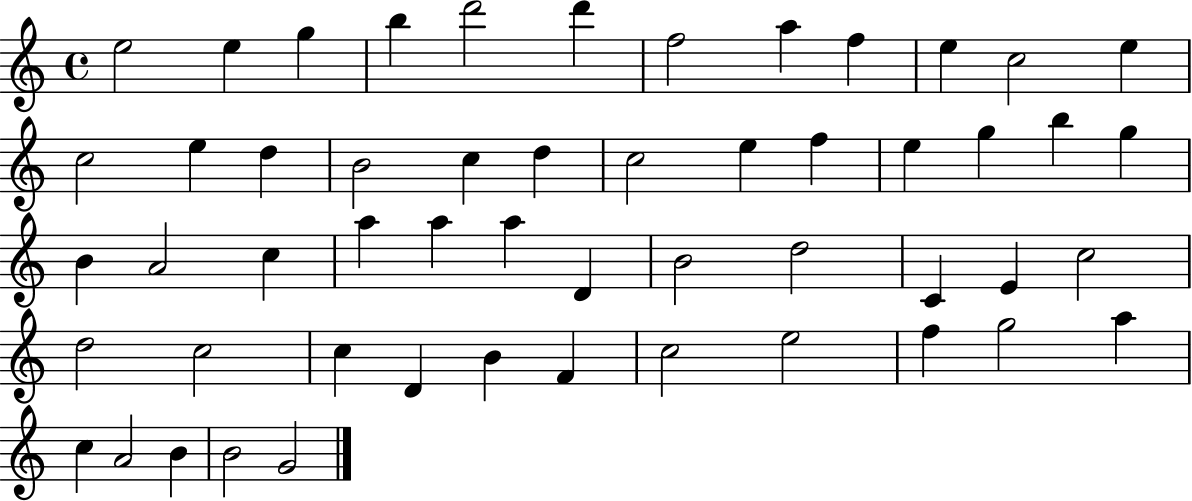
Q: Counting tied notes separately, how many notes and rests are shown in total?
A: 53